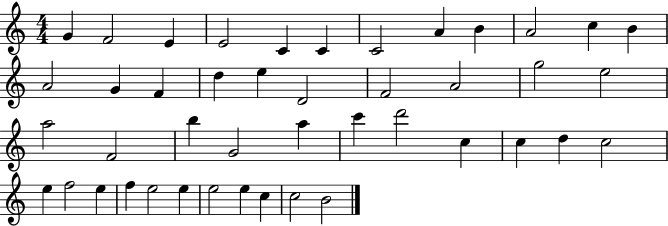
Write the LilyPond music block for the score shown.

{
  \clef treble
  \numericTimeSignature
  \time 4/4
  \key c \major
  g'4 f'2 e'4 | e'2 c'4 c'4 | c'2 a'4 b'4 | a'2 c''4 b'4 | \break a'2 g'4 f'4 | d''4 e''4 d'2 | f'2 a'2 | g''2 e''2 | \break a''2 f'2 | b''4 g'2 a''4 | c'''4 d'''2 c''4 | c''4 d''4 c''2 | \break e''4 f''2 e''4 | f''4 e''2 e''4 | e''2 e''4 c''4 | c''2 b'2 | \break \bar "|."
}